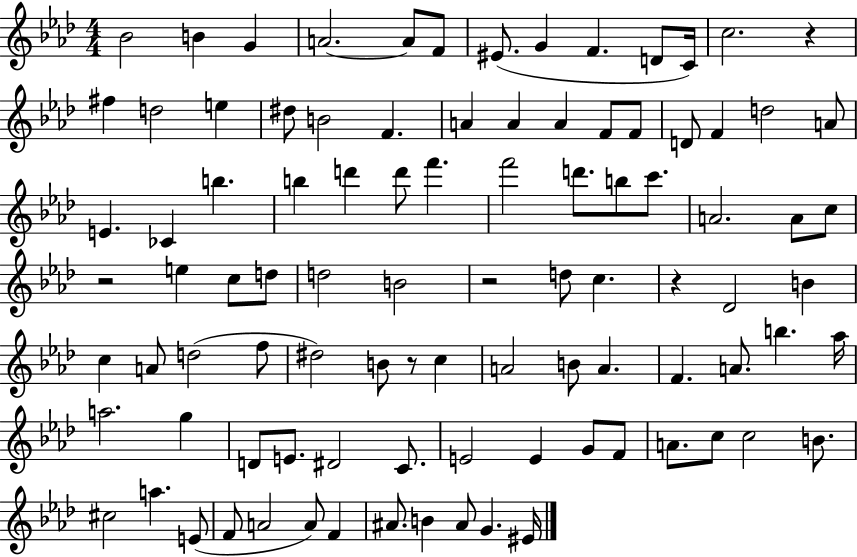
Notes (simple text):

Bb4/h B4/q G4/q A4/h. A4/e F4/e E#4/e. G4/q F4/q. D4/e C4/s C5/h. R/q F#5/q D5/h E5/q D#5/e B4/h F4/q. A4/q A4/q A4/q F4/e F4/e D4/e F4/q D5/h A4/e E4/q. Cb4/q B5/q. B5/q D6/q D6/e F6/q. F6/h D6/e. B5/e C6/e. A4/h. A4/e C5/e R/h E5/q C5/e D5/e D5/h B4/h R/h D5/e C5/q. R/q Db4/h B4/q C5/q A4/e D5/h F5/e D#5/h B4/e R/e C5/q A4/h B4/e A4/q. F4/q. A4/e. B5/q. Ab5/s A5/h. G5/q D4/e E4/e. D#4/h C4/e. E4/h E4/q G4/e F4/e A4/e. C5/e C5/h B4/e. C#5/h A5/q. E4/e F4/e A4/h A4/e F4/q A#4/e. B4/q A#4/e G4/q. E#4/s